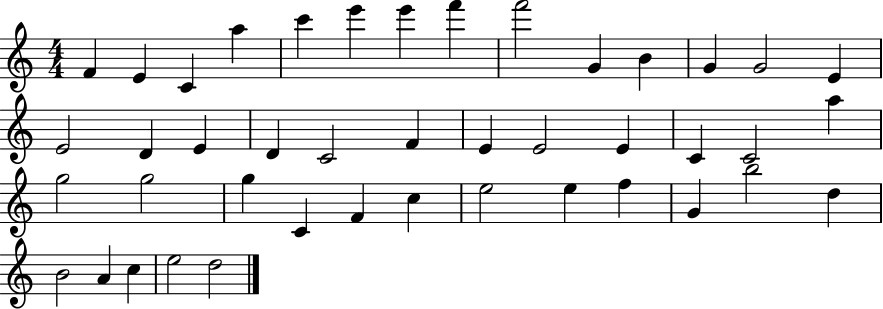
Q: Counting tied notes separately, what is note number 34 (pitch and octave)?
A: E5